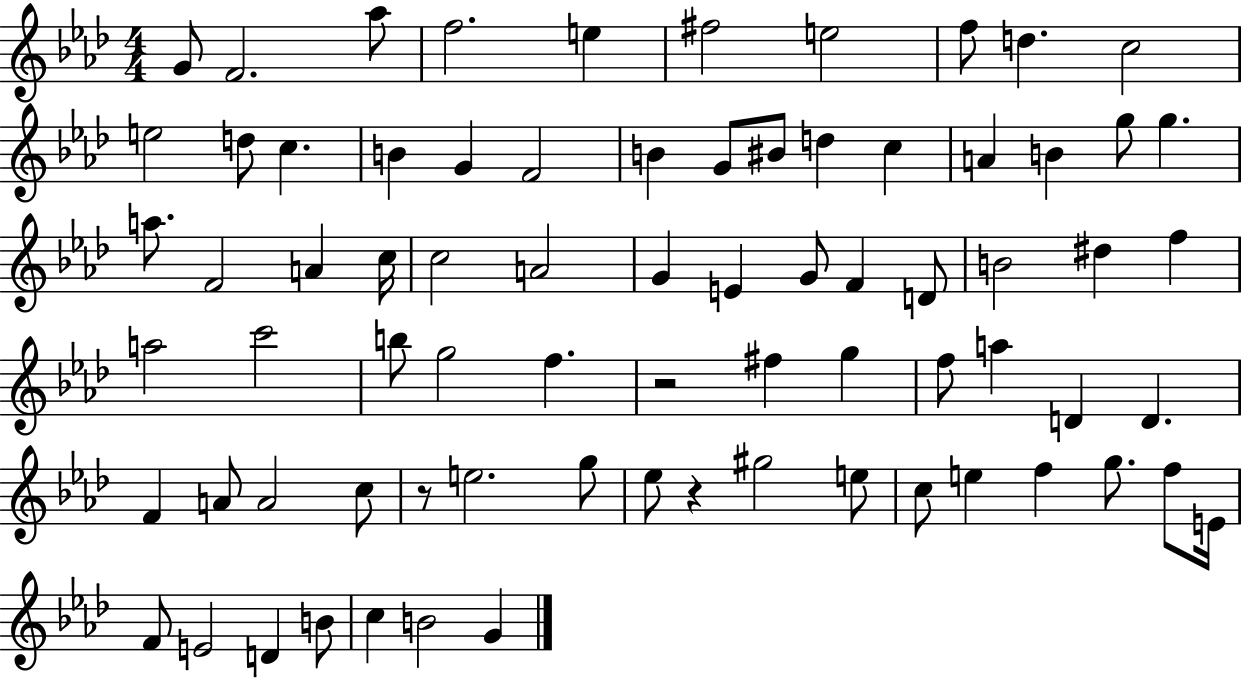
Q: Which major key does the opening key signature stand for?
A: Ab major